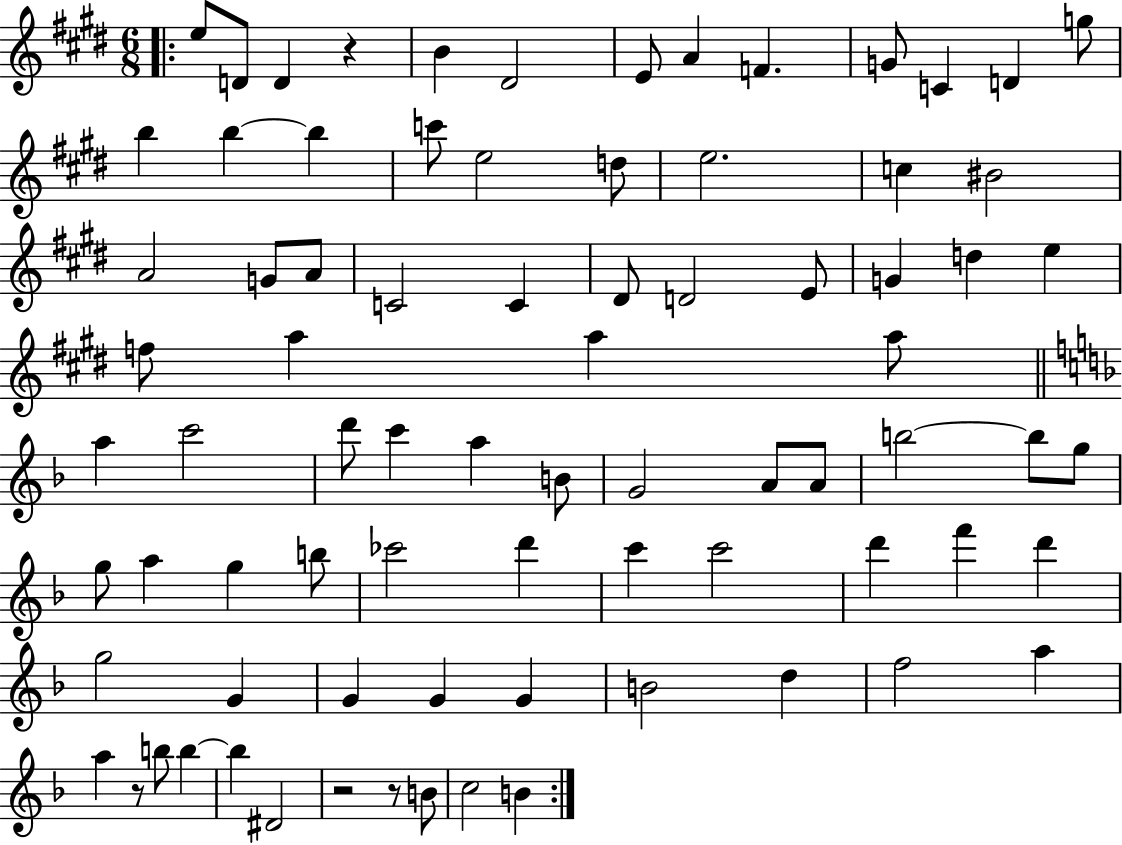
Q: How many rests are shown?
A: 4